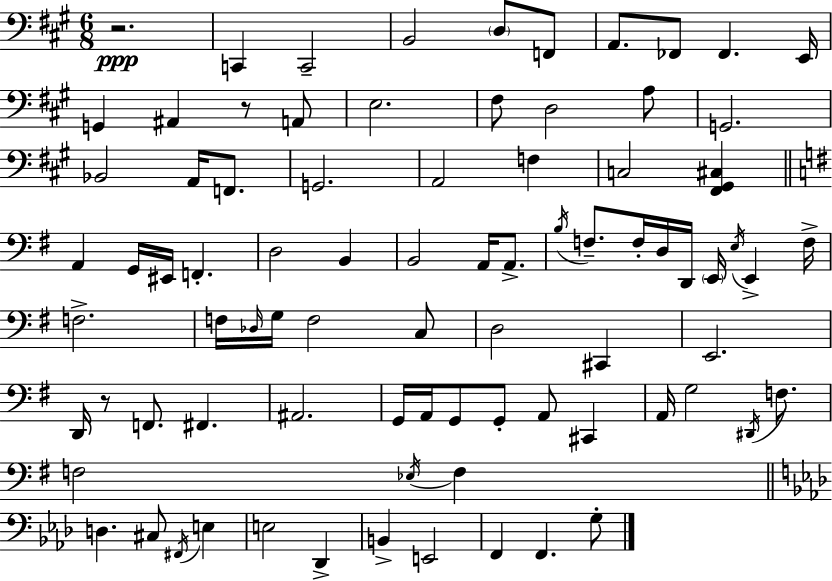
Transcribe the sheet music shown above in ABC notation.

X:1
T:
M:6/8
L:1/8
K:A clef=bass
!ppp!z6 | =C,,2 !tenuto!=C,,4 | B,,4 D, =F,, | A,,3/2 _F,, _F,,3 E,,/2 |
=G,,2 ^A,,2 z =A,, | E,6 | F, D,4 A, | =G,,6 |
_B,,4 A,,/2 =F,,3/2 | =G,,6 | A,,4 =F,2 | =C,4 [F,,G,,^C,]2 ||
K:Em clef=bass
A,,2 G,,/2 ^E,,/2 .=F,,3 | D,4 B,,2 | B,,4 A,,/2 !accent!A,,3/2 | {/B,/2} !tenuto!=F,3/2 .=F,/2 D,/2 D,,/2 E,,/2 {/E,/2} !accent!E,,2 !accent!=F,/2 |
!accent!=F,6 | =F,/2 {_D,/2} G,/2 =F,4 C, | D,4 ^C,,2 | E,,6 |
D,,/2 z =F,,3/2 ^F,,3 | ^A,,6 | G,,/2 A,,/2 G,, .G,, A,, ^C,,2 | A,,/2 G,4 {/^D,,/2} =F,3/2 |
=F,4 {/_E,/2} =F,2 ||
K:Ab clef=bass
=D,3 ^C, {/^F,,/2} =E,2 | =E,4 !accent!D,,2 | !accent!=B,,2 =E,,4 | F,,2 F,,3 .G, |]